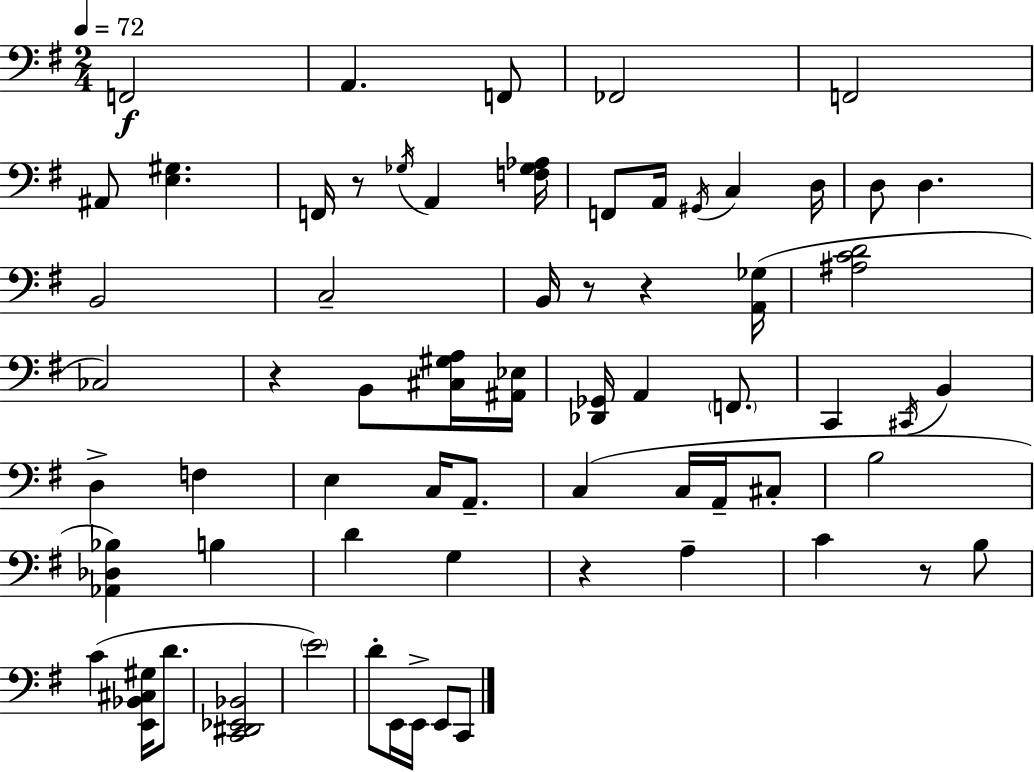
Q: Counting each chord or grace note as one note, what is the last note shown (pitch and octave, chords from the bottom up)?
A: C2